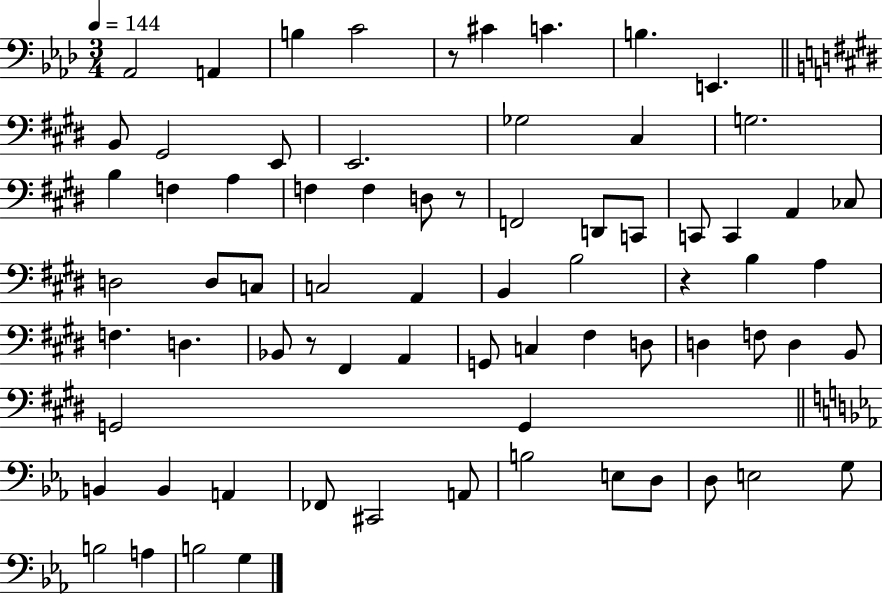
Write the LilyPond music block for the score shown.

{
  \clef bass
  \numericTimeSignature
  \time 3/4
  \key aes \major
  \tempo 4 = 144
  aes,2 a,4 | b4 c'2 | r8 cis'4 c'4. | b4. e,4. | \break \bar "||" \break \key e \major b,8 gis,2 e,8 | e,2. | ges2 cis4 | g2. | \break b4 f4 a4 | f4 f4 d8 r8 | f,2 d,8 c,8 | c,8 c,4 a,4 ces8 | \break d2 d8 c8 | c2 a,4 | b,4 b2 | r4 b4 a4 | \break f4. d4. | bes,8 r8 fis,4 a,4 | g,8 c4 fis4 d8 | d4 f8 d4 b,8 | \break g,2 g,4 | \bar "||" \break \key ees \major b,4 b,4 a,4 | fes,8 cis,2 a,8 | b2 e8 d8 | d8 e2 g8 | \break b2 a4 | b2 g4 | \bar "|."
}